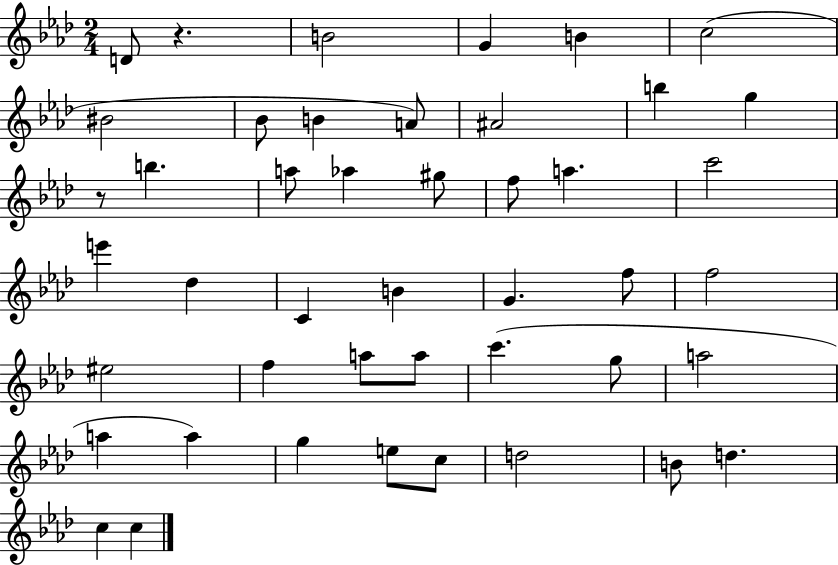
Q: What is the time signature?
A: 2/4